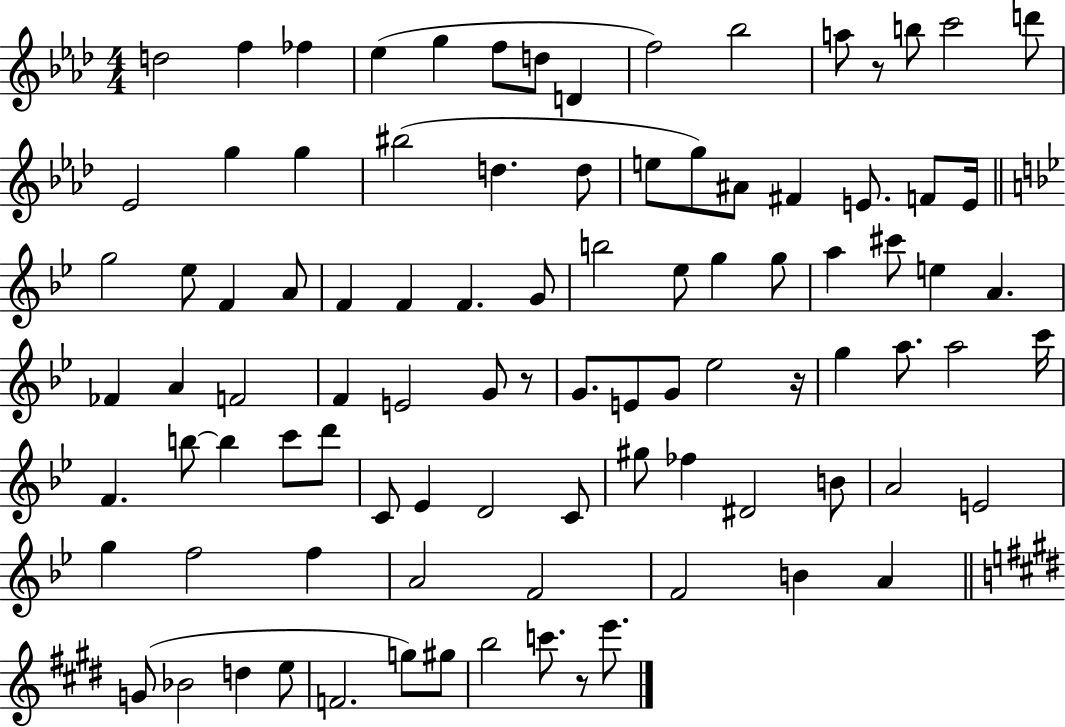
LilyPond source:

{
  \clef treble
  \numericTimeSignature
  \time 4/4
  \key aes \major
  d''2 f''4 fes''4 | ees''4( g''4 f''8 d''8 d'4 | f''2) bes''2 | a''8 r8 b''8 c'''2 d'''8 | \break ees'2 g''4 g''4 | bis''2( d''4. d''8 | e''8 g''8) ais'8 fis'4 e'8. f'8 e'16 | \bar "||" \break \key bes \major g''2 ees''8 f'4 a'8 | f'4 f'4 f'4. g'8 | b''2 ees''8 g''4 g''8 | a''4 cis'''8 e''4 a'4. | \break fes'4 a'4 f'2 | f'4 e'2 g'8 r8 | g'8. e'8 g'8 ees''2 r16 | g''4 a''8. a''2 c'''16 | \break f'4. b''8~ b''4 c'''8 d'''8 | c'8 ees'4 d'2 c'8 | gis''8 fes''4 dis'2 b'8 | a'2 e'2 | \break g''4 f''2 f''4 | a'2 f'2 | f'2 b'4 a'4 | \bar "||" \break \key e \major g'8( bes'2 d''4 e''8 | f'2. g''8) gis''8 | b''2 c'''8. r8 e'''8. | \bar "|."
}